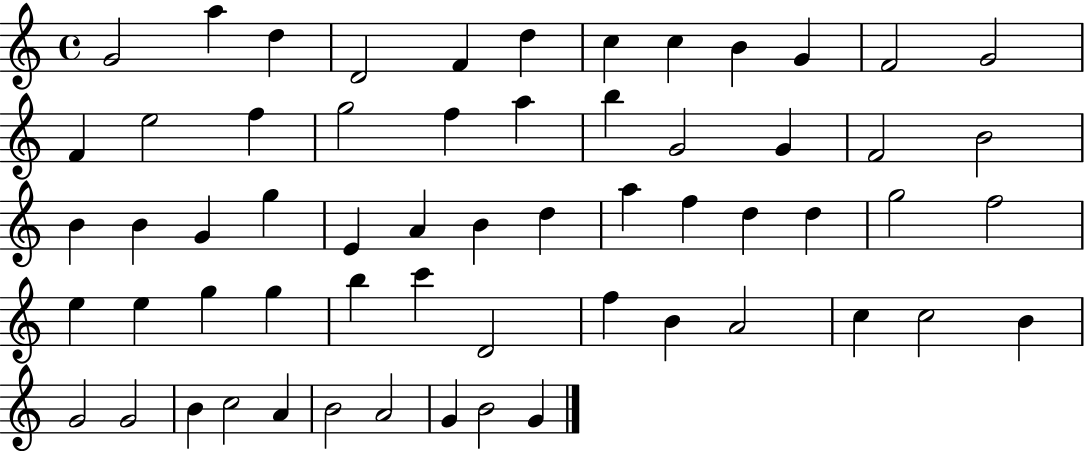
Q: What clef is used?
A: treble